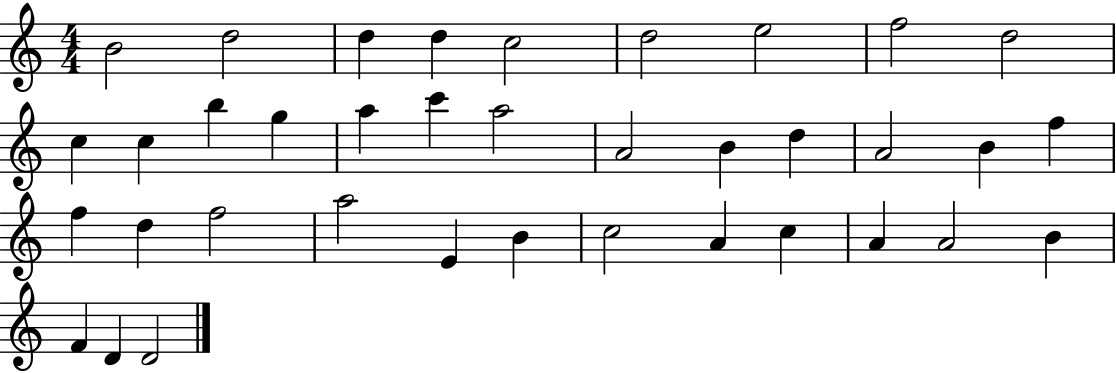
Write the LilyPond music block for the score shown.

{
  \clef treble
  \numericTimeSignature
  \time 4/4
  \key c \major
  b'2 d''2 | d''4 d''4 c''2 | d''2 e''2 | f''2 d''2 | \break c''4 c''4 b''4 g''4 | a''4 c'''4 a''2 | a'2 b'4 d''4 | a'2 b'4 f''4 | \break f''4 d''4 f''2 | a''2 e'4 b'4 | c''2 a'4 c''4 | a'4 a'2 b'4 | \break f'4 d'4 d'2 | \bar "|."
}